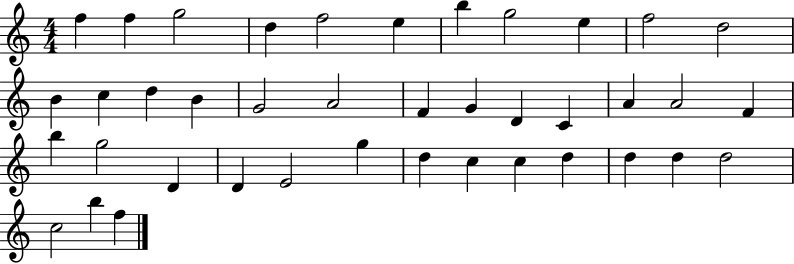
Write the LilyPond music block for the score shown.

{
  \clef treble
  \numericTimeSignature
  \time 4/4
  \key c \major
  f''4 f''4 g''2 | d''4 f''2 e''4 | b''4 g''2 e''4 | f''2 d''2 | \break b'4 c''4 d''4 b'4 | g'2 a'2 | f'4 g'4 d'4 c'4 | a'4 a'2 f'4 | \break b''4 g''2 d'4 | d'4 e'2 g''4 | d''4 c''4 c''4 d''4 | d''4 d''4 d''2 | \break c''2 b''4 f''4 | \bar "|."
}